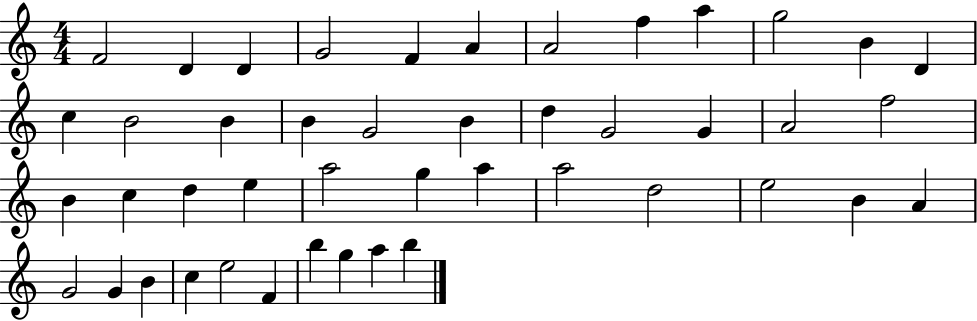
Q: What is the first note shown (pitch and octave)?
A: F4